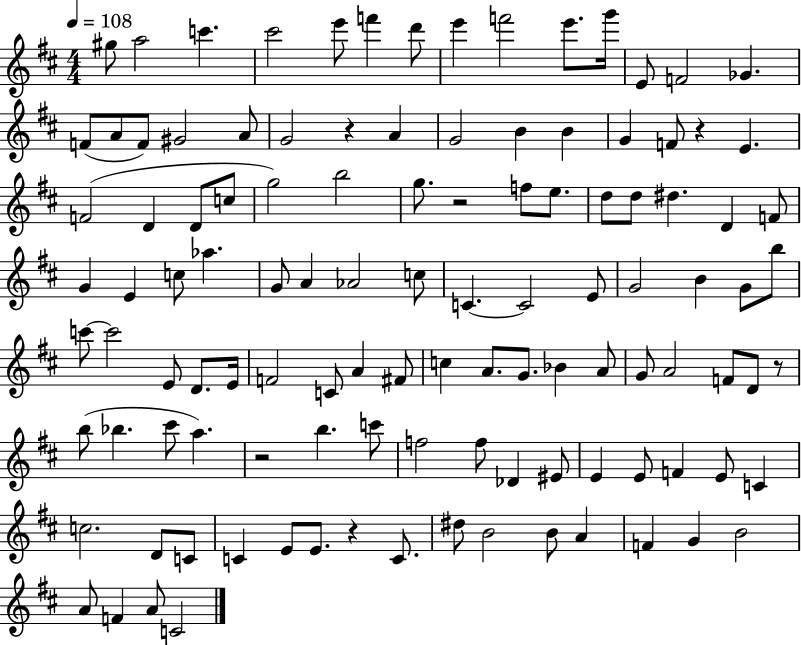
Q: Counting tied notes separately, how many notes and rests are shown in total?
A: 113